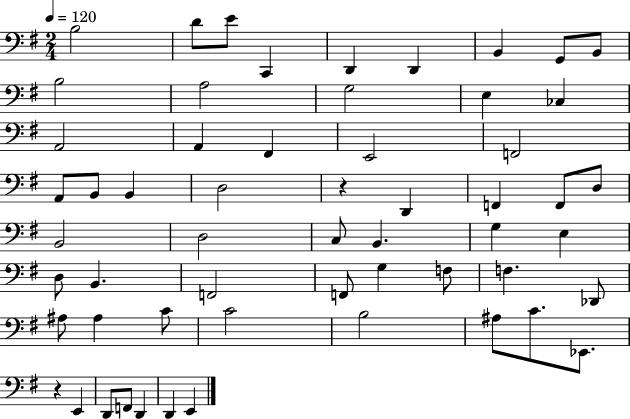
B3/h D4/e E4/e C2/q D2/q D2/q B2/q G2/e B2/e B3/h A3/h G3/h E3/q Cb3/q A2/h A2/q F#2/q E2/h F2/h A2/e B2/e B2/q D3/h R/q D2/q F2/q F2/e D3/e B2/h D3/h C3/e B2/q. G3/q E3/q D3/e B2/q. F2/h F2/e G3/q F3/e F3/q. Db2/e A#3/e A#3/q C4/e C4/h B3/h A#3/e C4/e. Eb2/e. R/q E2/q D2/e F2/e D2/q D2/q E2/q